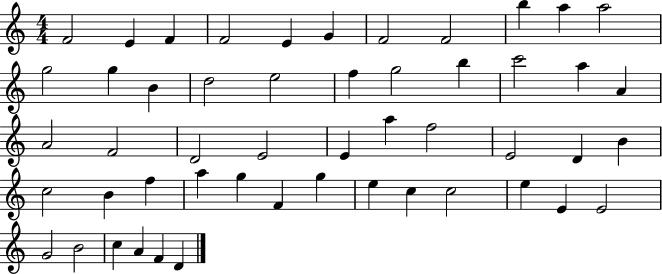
F4/h E4/q F4/q F4/h E4/q G4/q F4/h F4/h B5/q A5/q A5/h G5/h G5/q B4/q D5/h E5/h F5/q G5/h B5/q C6/h A5/q A4/q A4/h F4/h D4/h E4/h E4/q A5/q F5/h E4/h D4/q B4/q C5/h B4/q F5/q A5/q G5/q F4/q G5/q E5/q C5/q C5/h E5/q E4/q E4/h G4/h B4/h C5/q A4/q F4/q D4/q